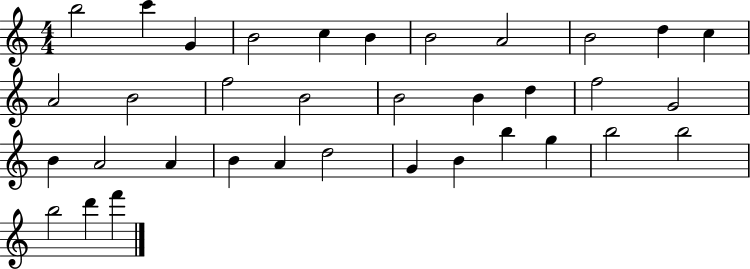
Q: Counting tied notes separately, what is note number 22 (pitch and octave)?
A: A4